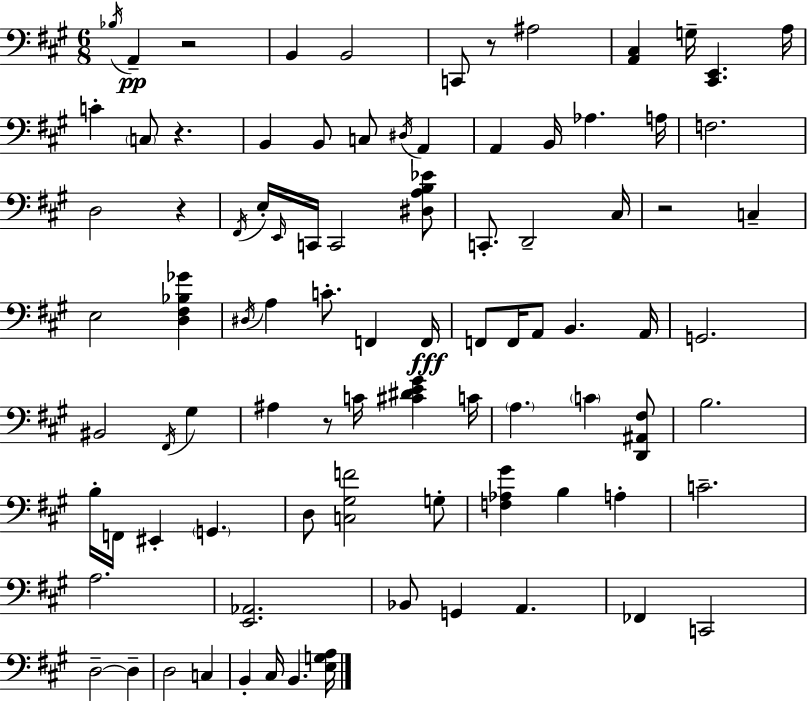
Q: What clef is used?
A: bass